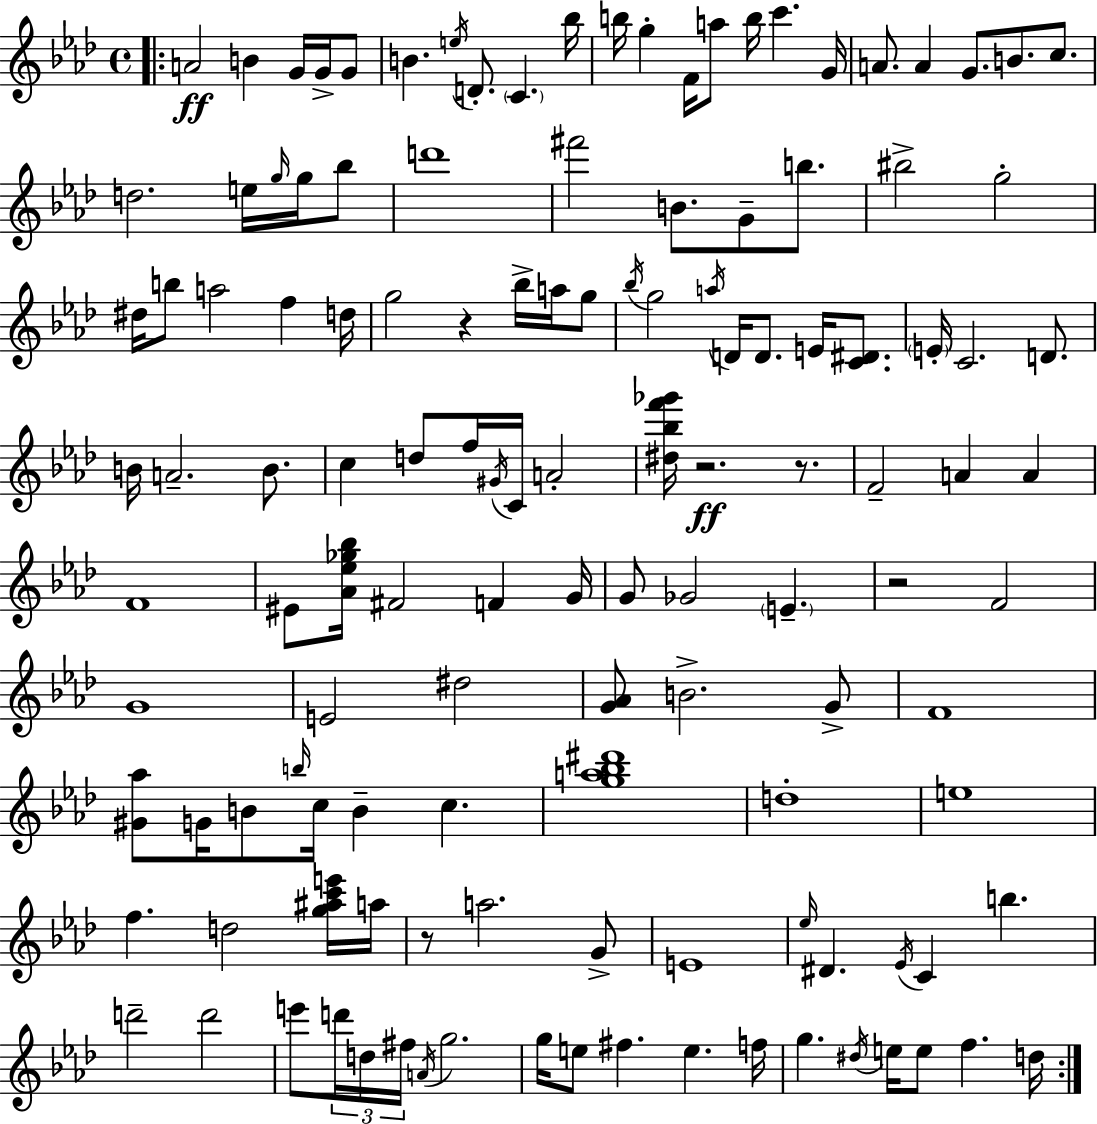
X:1
T:
M:C
L:1/8
K:Ab
|: !ff!=A4 =B2 G/2 !accent!G/2 G | =B3 {/=e/2} .=D3/2 C3 _b/2 | =b/2 .g2 F/2 =a =b/2 c'3 G/2 | =A3/2 =A2 G3/2 =B3/2 c3/2 |
=d6 =e/2 {g/2} g/2 b | =d'8 | ^f'4 =B3/2 !tenuto!G =b3/2 | !accent!^b4 .g4 |
^d/2 =b =a4 f2 =d/2 | g4 z2 !accent!b/2 =a/2 g | {/b/2} g4 {/=a/2} =D/2 =D3/2 =E/2 [C^D]3/2 | .=E/2 C6 =D3/2 |
=B/2 !tenuto!=A6 =B3/2 | c2 =d f/2 {/^G/2} C/2 .=A4 | [^dbf'_g']/2 !ff!z6 z3/2 | !tenuto!F4 =A2 =A2 |
F8 | ^E [A_e_gb]/2 ^F4 =F2 =G/2 | G _G4 !tenuto!=E3 | z4 F4 |
G8 | =E4 ^d4 | [GA] !accent!=B6 !accent!G | F8 |
[^Ga] =G/2 =B {=b/2} c/2 !tenuto!=B2 c3 | [g=ab^d']8 | .=d8 | =e8 |
f3 =d4 [g^ac'=e']/2 =a/2 | z =a6 !accent!G | =E8 | {e/2} ^D3 {/E/2} C2 =b3 |
!tenuto!=d'4 =d'4 | =e' (3=d'/2 =d/2 ^f/2 {/=A/2} g6 | g/2 =e ^f3 =e3 =f/2 | g3 {/^d/2} =e/2 =e f3 =d/2 :|